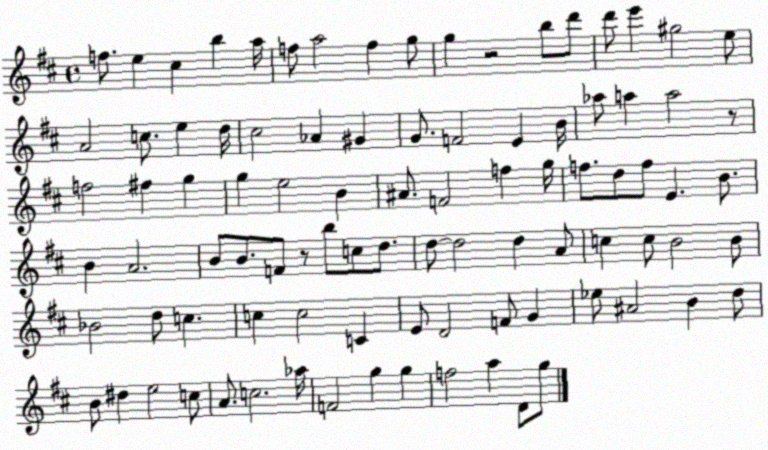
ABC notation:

X:1
T:
M:C
L:1/8
K:D
=f3/2 e2 c2 b2 a/2 | =f a4 =f2 g | g2 z4 b d' | d' e'2 ^g4 e |
A4 =c3/2 e2 d/2 | c4 _A2 ^G2 | G3/2 =F4 E2 B/2 | _a =a2 =a4 z |
=f4 ^f2 g2 | g2 e4 B2 | ^A3/2 =F4 =f2 g/2 | =f3/2 d =f E3 B3/2 |
B2 A6 | B B3/2 =F z b =c d3/2 | d- d4 d2 A | =c2 =c B4 B |
_B4 d =c3 | =c2 =c4 =C2 | E D4 =F G2 | _e ^A4 B2 d |
B ^d2 e4 =c | A3/2 =c6 _a/2 | =F4 g2 g2 | =f4 a2 D g |]